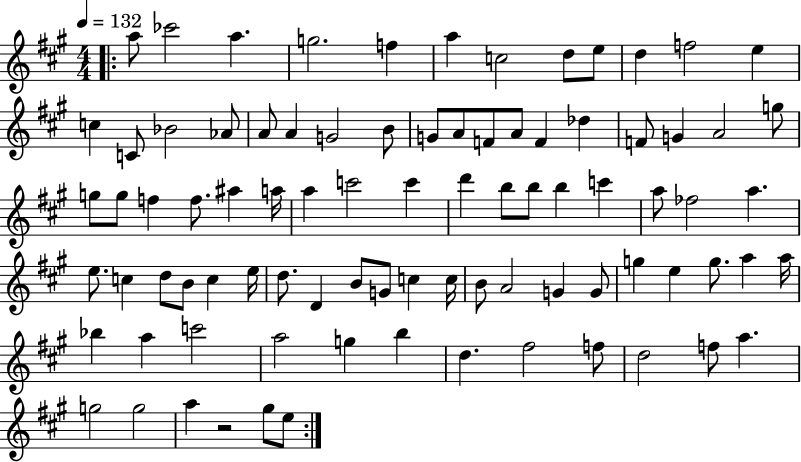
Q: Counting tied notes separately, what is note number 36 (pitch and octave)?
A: A5